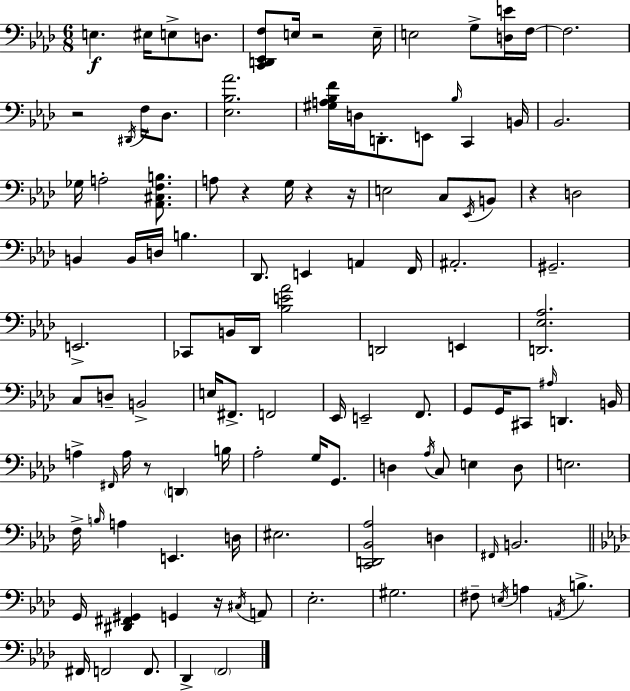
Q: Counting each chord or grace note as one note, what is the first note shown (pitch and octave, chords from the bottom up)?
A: E3